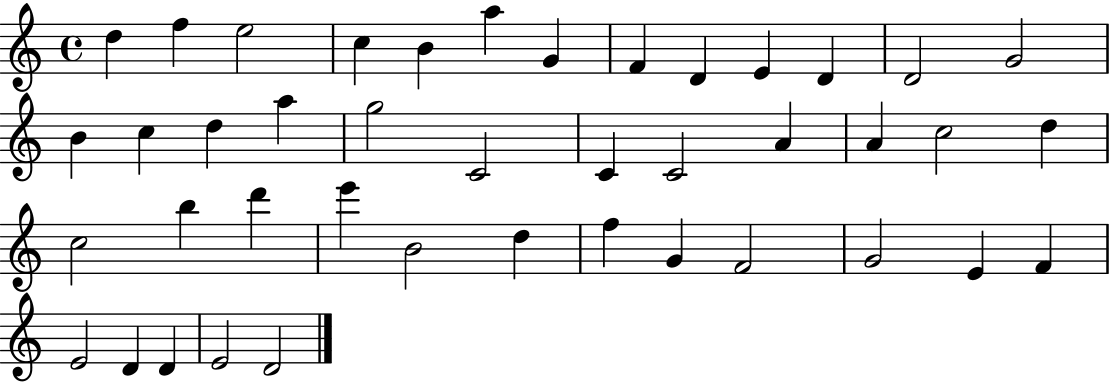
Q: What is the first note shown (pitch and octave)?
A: D5